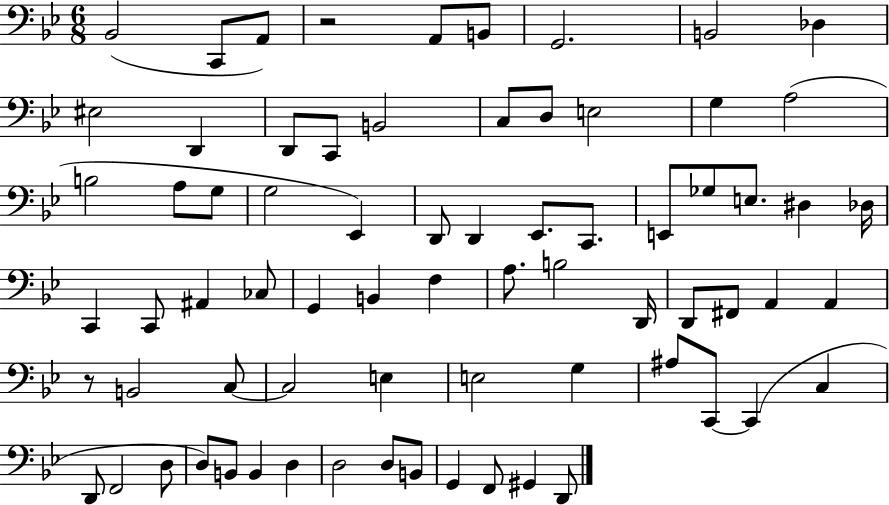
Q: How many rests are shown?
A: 2